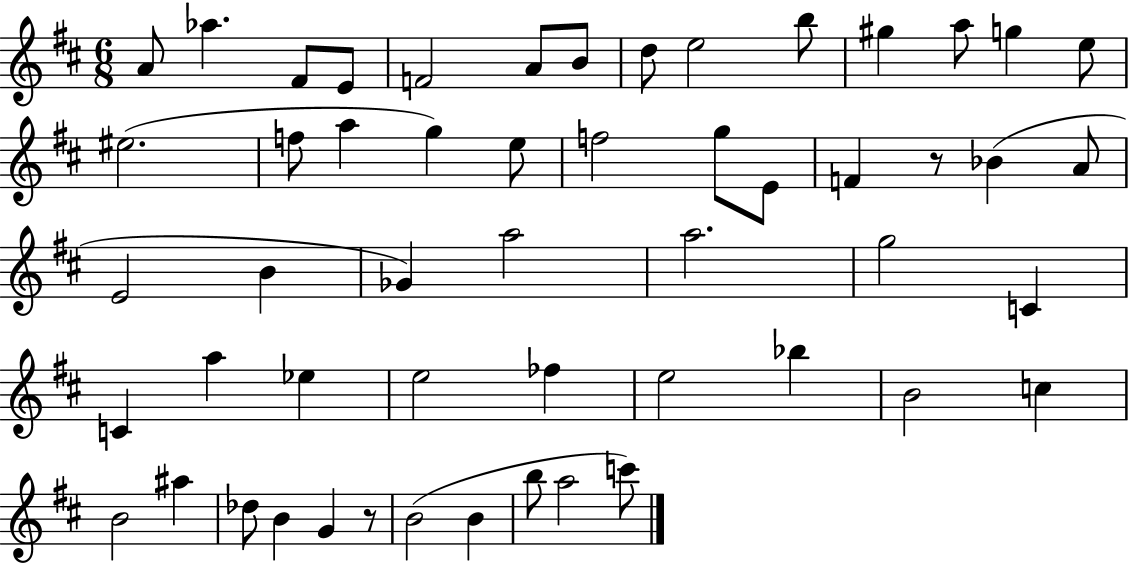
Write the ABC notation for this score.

X:1
T:
M:6/8
L:1/8
K:D
A _a3 F E | =F4 A B | d e4 b | ^g2 a =g2 e |
(^e6 | =f a2 g2) e | =f4 g E | =F2 z (_B2 A |
E4 B2 | _G2) a4 | a6 | g4 =C2 |
=C2 a2 _e2 | e4 _f2 | e4 _b2 | B4 =c2 |
B4 ^a2 | _d B2 G2 z | (B4 B2 | b a4 =c') |]